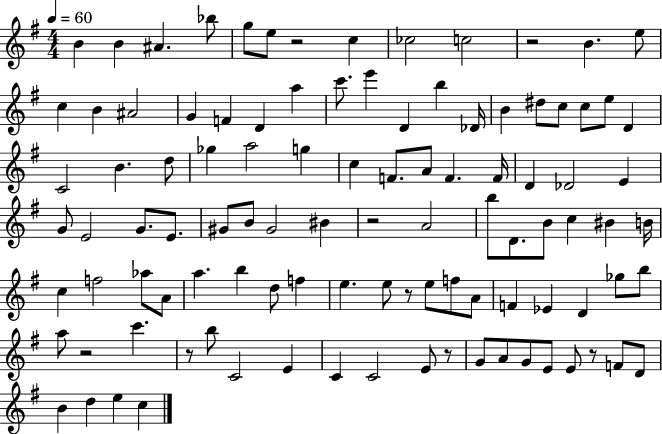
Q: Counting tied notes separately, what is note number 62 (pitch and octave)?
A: A4